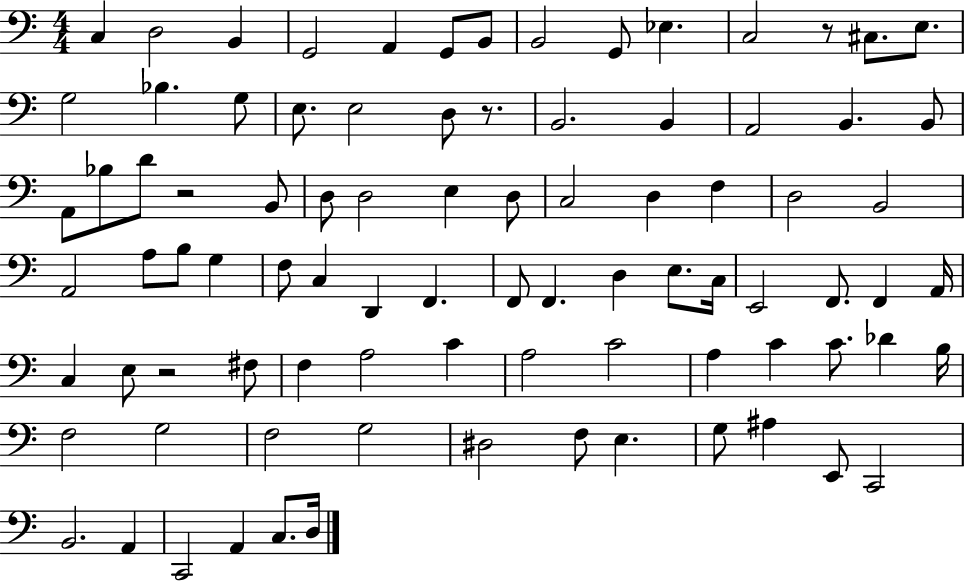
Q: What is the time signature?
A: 4/4